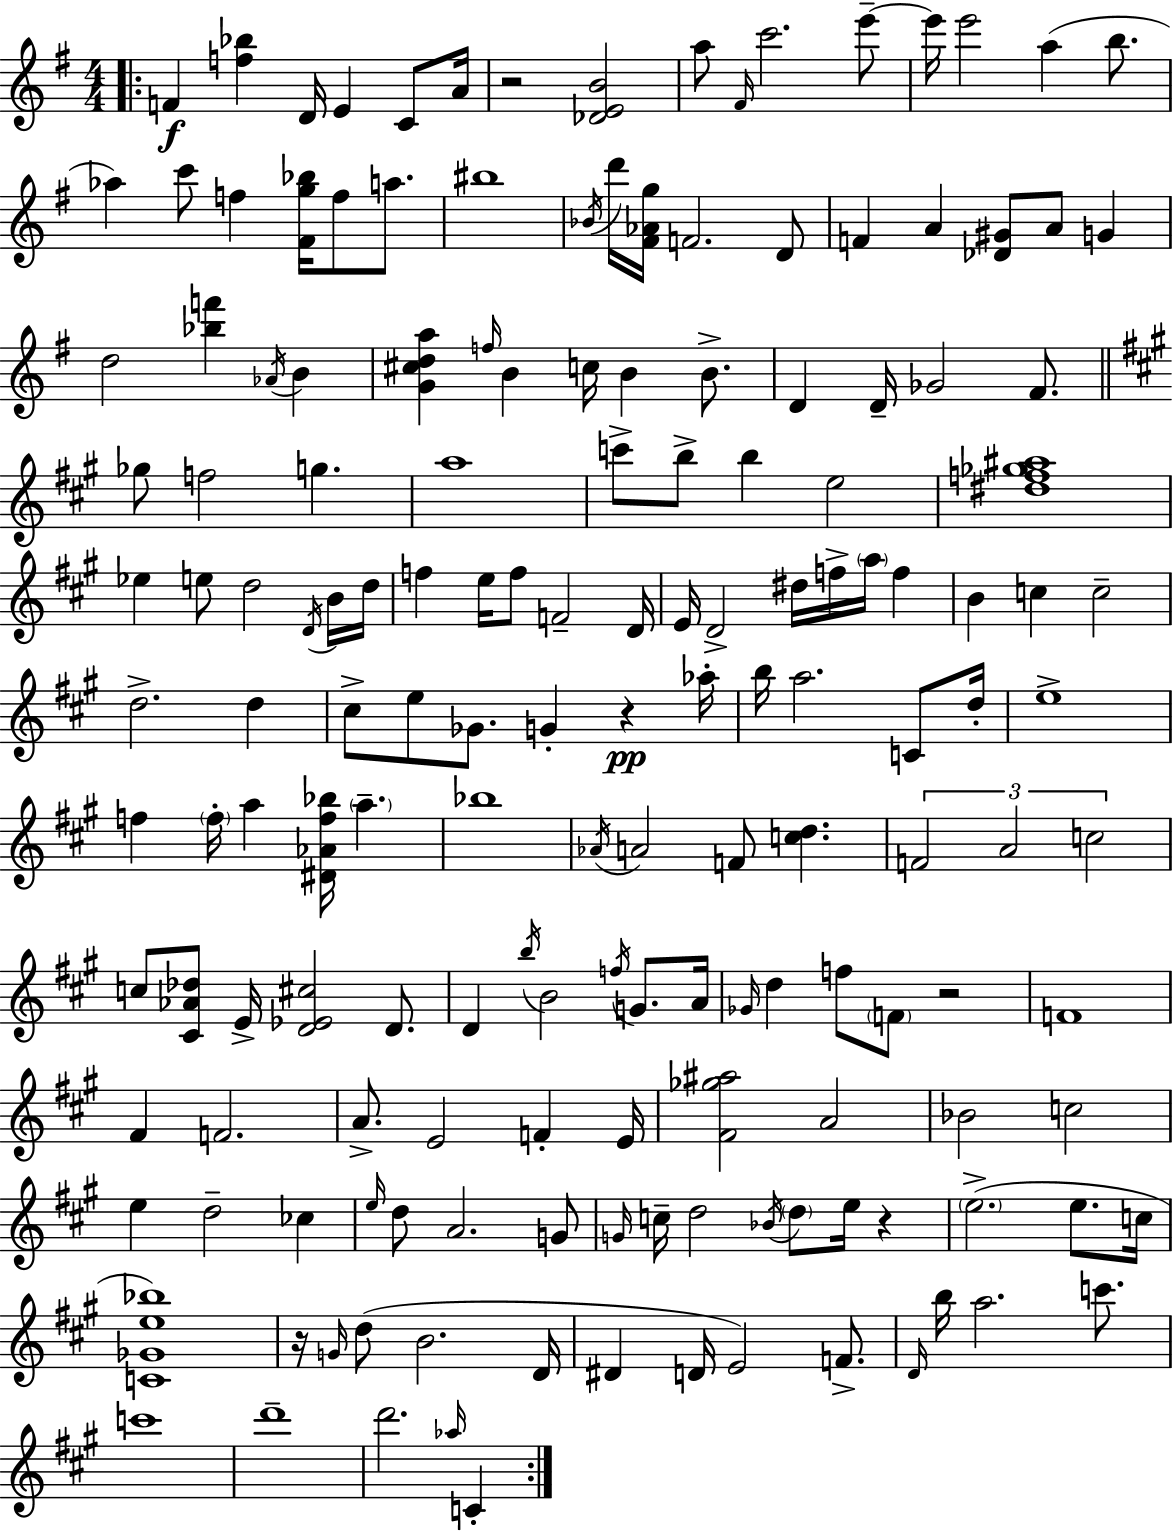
F4/q [F5,Bb5]/q D4/s E4/q C4/e A4/s R/h [Db4,E4,B4]/h A5/e {F#4/s} C6/h. E6/e E6/s E6/h A5/q B5/e. Ab5/q C6/e F5/q [F#4,G5,Bb5]/s F5/e A5/e. B#5/w {Bb4/s} D6/s [F#4,Ab4,G5]/s F4/h. D4/e F4/q A4/q [Db4,G#4]/e A4/e G4/q D5/h [Bb5,F6]/q {Ab4/s} B4/q [G4,C#5,D5,A5]/q {F5/s} B4/q C5/s B4/q B4/e. D4/q D4/s Gb4/h F#4/e. Gb5/e F5/h G5/q. A5/w C6/e B5/e B5/q E5/h [D#5,F5,Gb5,A#5]/w Eb5/q E5/e D5/h {D4/s} B4/s D5/s F5/q E5/s F5/e F4/h D4/s E4/s D4/h D#5/s F5/s A5/s F5/q B4/q C5/q C5/h D5/h. D5/q C#5/e E5/e Gb4/e. G4/q R/q Ab5/s B5/s A5/h. C4/e D5/s E5/w F5/q F5/s A5/q [D#4,Ab4,F5,Bb5]/s A5/q. Bb5/w {Ab4/s} A4/h F4/e [C5,D5]/q. 3(F4/h A4/h C5/h) C5/e [C#4,Ab4,Db5]/e E4/s [D4,Eb4,C#5]/h D4/e. D4/q {B5/s} B4/h {F5/s} G4/e. A4/s {Gb4/s} D5/q F5/e F4/e R/h F4/w F#4/q F4/h. A4/e. E4/h F4/q E4/s [F#4,Gb5,A#5]/h A4/h Bb4/h C5/h E5/q D5/h Cb5/q {E5/s} D5/e A4/h. G4/e {G4/s} C5/s D5/h {Bb4/s} D5/e E5/s R/q E5/h. E5/e. C5/s [C4,Gb4,E5,Bb5]/w R/s {G4/s} D5/e B4/h. D4/s D#4/q D4/s E4/h F4/e. {D4/s} B5/s A5/h. C6/e. C6/w D6/w D6/h. {Ab5/s} C4/q